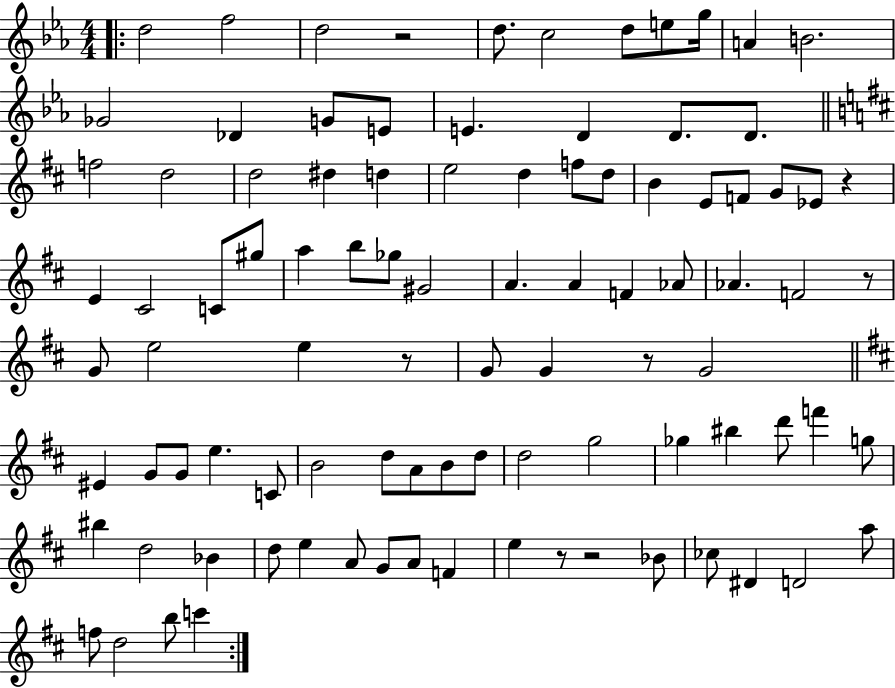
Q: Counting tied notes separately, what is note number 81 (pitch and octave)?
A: Cb5